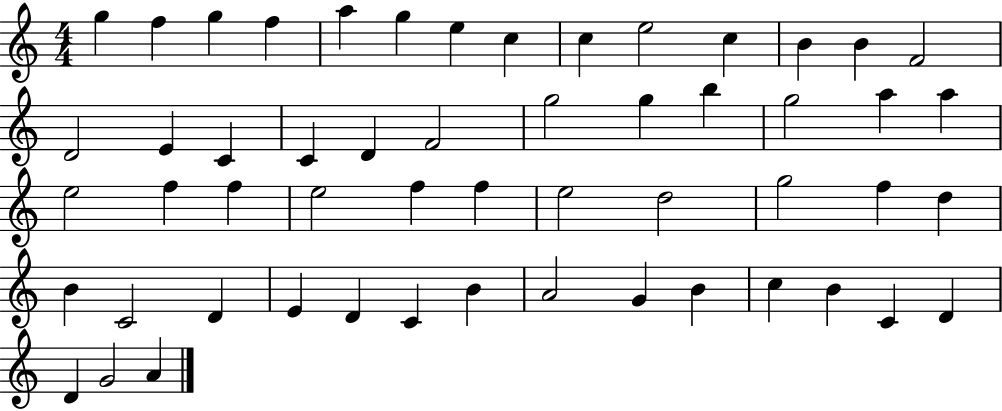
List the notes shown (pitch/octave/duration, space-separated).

G5/q F5/q G5/q F5/q A5/q G5/q E5/q C5/q C5/q E5/h C5/q B4/q B4/q F4/h D4/h E4/q C4/q C4/q D4/q F4/h G5/h G5/q B5/q G5/h A5/q A5/q E5/h F5/q F5/q E5/h F5/q F5/q E5/h D5/h G5/h F5/q D5/q B4/q C4/h D4/q E4/q D4/q C4/q B4/q A4/h G4/q B4/q C5/q B4/q C4/q D4/q D4/q G4/h A4/q